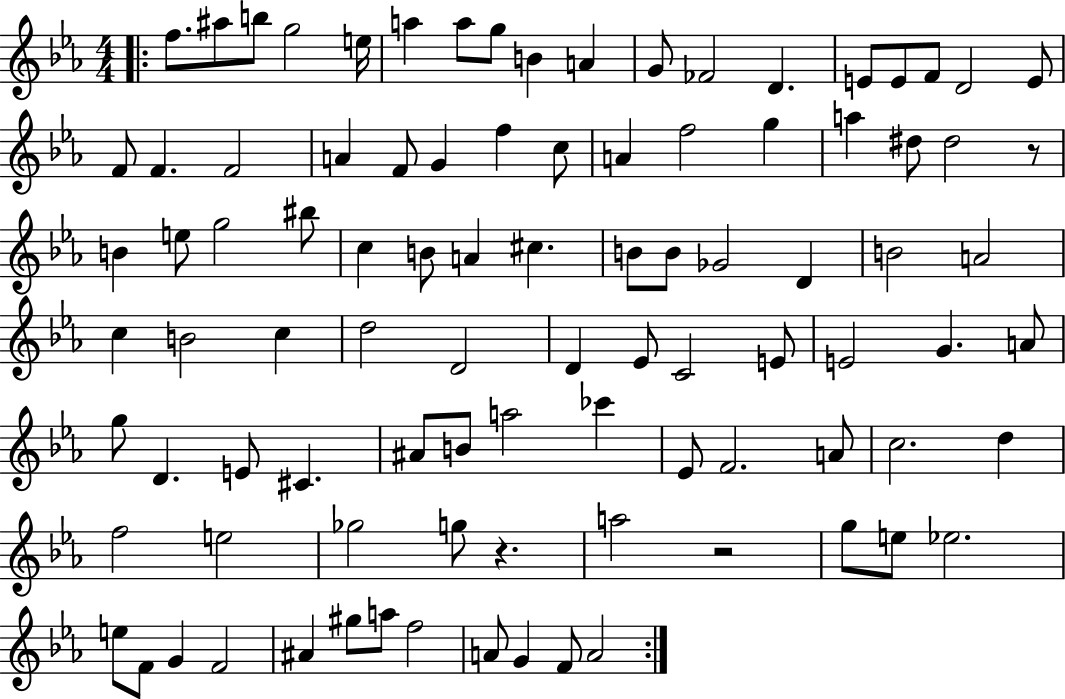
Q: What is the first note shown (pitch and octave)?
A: F5